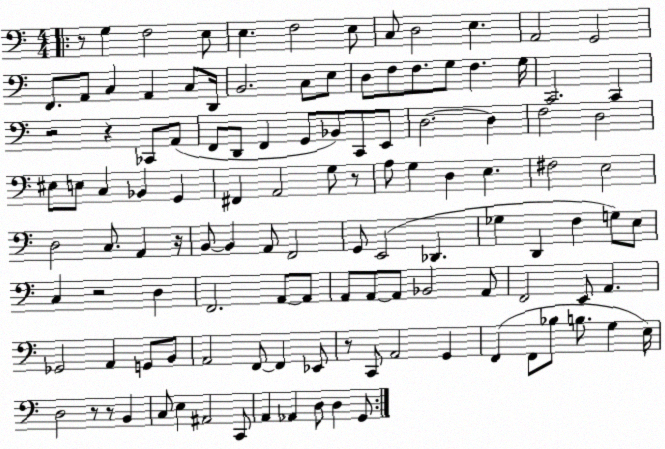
X:1
T:
M:4/4
L:1/8
K:C clef=bass
|: z G,2 F,4 E, | E,3 F,4 E, | C, D,4 E,3 | A,,4 G,,4 |
F,,3/2 A,, C,2 A,,2 C, D,,/2 | B,,6 C, E, | D, F, F,3/2 G, F,3 G,/2 | C,,6 C,,2 |
z4 z2 _C,, (A,, | F,, D,, F,,2 G,, _B,,) C,, E,, | D,6- D,2 | F,4 D,4 |
^E, =E, C,2 _B,,2 G,,2 | ^F,,2 A,,4 G, z | A, G,2 D,2 E,3 | ^F,4 E,4 |
D,4 C,3/2 A,,2 z/2 | B,,- B,,2 A,, F,,4 | G,, (E,,4 _D,,3 | _G,2 D,,2 F,2 =G,) E, |
C,2 z4 D,2 | F,,6 A,,- A,, | A,, A,,- A,, _B,,4 A,, | F,,4 E,, A,,3 |
_G,,4 A,,2 =G,, B,, | A,,4 F,,- F,,2 _E,, | z C,, A,,4 G,,2 | (F,,2 F,, _B, =B,3/2 G,2 E,/2) |
D,4 z z B,,2 | C, E,2 ^A,,4 C,, | A,,2 _A,,2 D, D,2 G,, :|